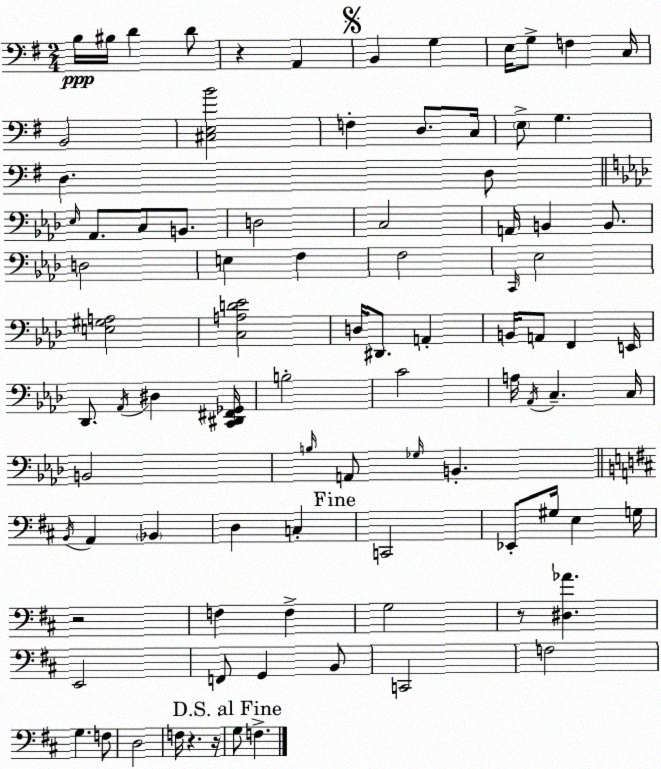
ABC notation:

X:1
T:
M:2/4
L:1/8
K:Em clef=bass
!ppp!B,/2 ^B,/2 D2 D | z2 A,,2 !segno!| B,,2 G,2 | E,/2 !accent!G, =F,2 C,/2 |
B,,4 | [^C,E,B]4 | .=F,2 D,3/2 C,/2 | !accent!E, G,3 |
D,3 D, ||
K:Fm clef=bass
{E,/2} A,,3/2 C, =B,,3/2 | =D,4 | C,4 | =A,,/2 =B,,2 =B,,3/2 |
=D,4 | =E,2 F,2 | F,4 | {C,,/2} E,4 |
[=E,^G,=A,]4 | [C,=A,=DE]4 | =D,/2 ^D,,3/2 .=A,,2 | =B,,/2 =A,, F,,2 =E,,/2 |
D,,3/2 {/A,,/2} ^D,2 [C,,^D,,^F,,_G,,]/2 | .=B,4 | C4 | =A,/2 {/_A,,/2} !tenuto!C,3 C,/2 |
=B,,4 | {=B,/2} =A,, {_G,/2} .=B,,3 ||
K:D clef=bass
{/B,,/2} A,,2 _B,,2 | D,2 .=C,2 "^Fine"| =C,,4 | ._E,, ^G,/2 =E,2 =G,/2 |
z4 | =F,2 !accent!=F,2 | G,4 | z [^D,_A]3 |
E,,4 | =F,, G,,2 B,, | =C,,4 | =F,4 |
G,3 =F, | D,4 | =F,/2 z3 z/2 | G, !accent!=F,3 "^D.S. al Fine"|]